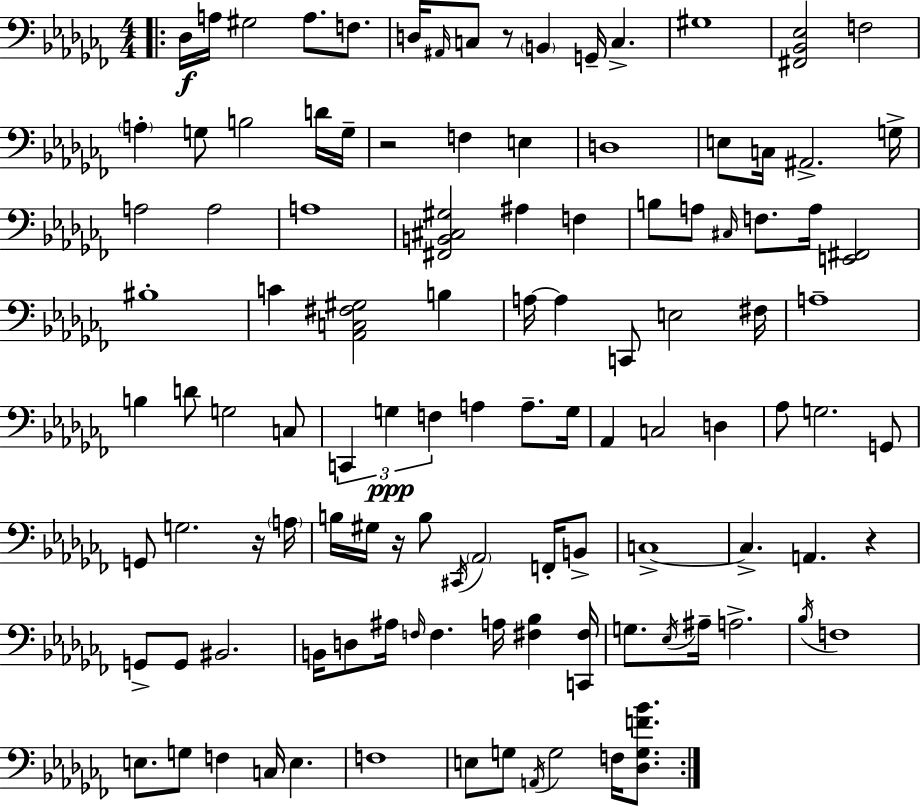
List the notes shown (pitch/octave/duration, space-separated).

Db3/s A3/s G#3/h A3/e. F3/e. D3/s {A#2/s} C3/e R/e B2/q G2/s C3/q. G#3/w [F#2,Bb2,Eb3]/h F3/h A3/q G3/e B3/h D4/s G3/s R/h F3/q E3/q D3/w E3/e C3/s A#2/h. G3/s A3/h A3/h A3/w [F#2,B2,C#3,G#3]/h A#3/q F3/q B3/e A3/e {C#3/s} F3/e. A3/s [E2,F#2]/h B#3/w C4/q [Ab2,C3,F#3,G#3]/h B3/q A3/s A3/q C2/e E3/h F#3/s A3/w B3/q D4/e G3/h C3/e 3(C2/q G3/q F3/q) A3/q A3/e. G3/s Ab2/q C3/h D3/q Ab3/e G3/h. G2/e G2/e G3/h. R/s A3/s B3/s G#3/s R/s B3/e {C#2/s} Ab2/h F2/s B2/e C3/w C3/q. A2/q. R/q G2/e G2/e B#2/h. B2/s D3/e A#3/s {F3/s} F3/q. A3/s [F#3,Bb3]/q [C2,F#3]/s G3/e. {Eb3/s} A#3/s A3/h. {Bb3/s} F3/w E3/e. G3/e F3/q C3/s E3/q. F3/w E3/e G3/e {A2/s} G3/h F3/s [Db3,G3,F4,Bb4]/e.